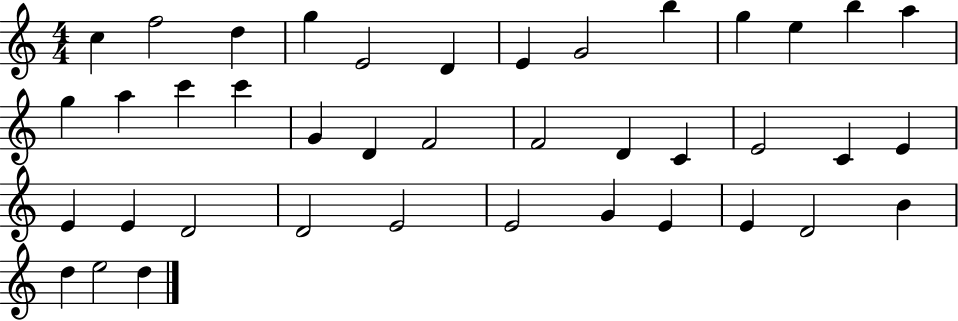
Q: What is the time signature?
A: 4/4